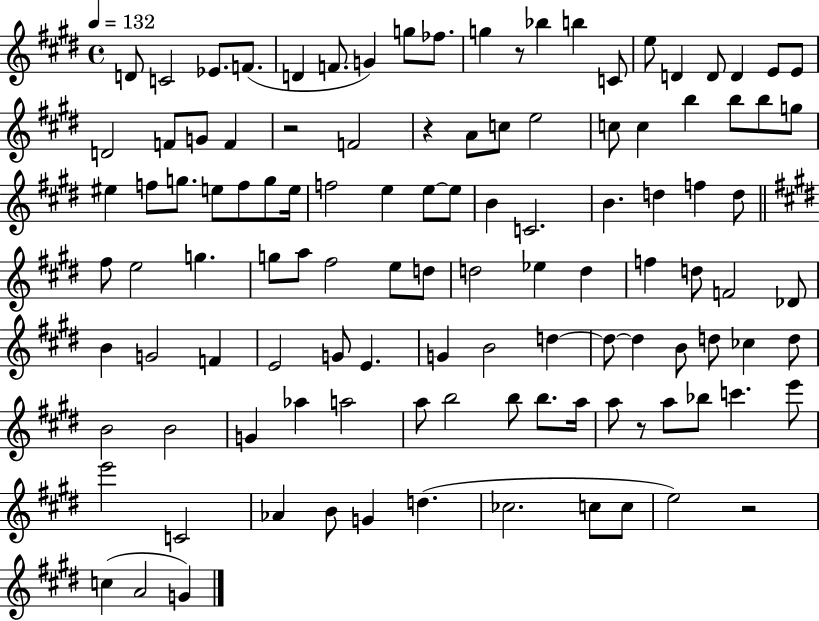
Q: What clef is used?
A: treble